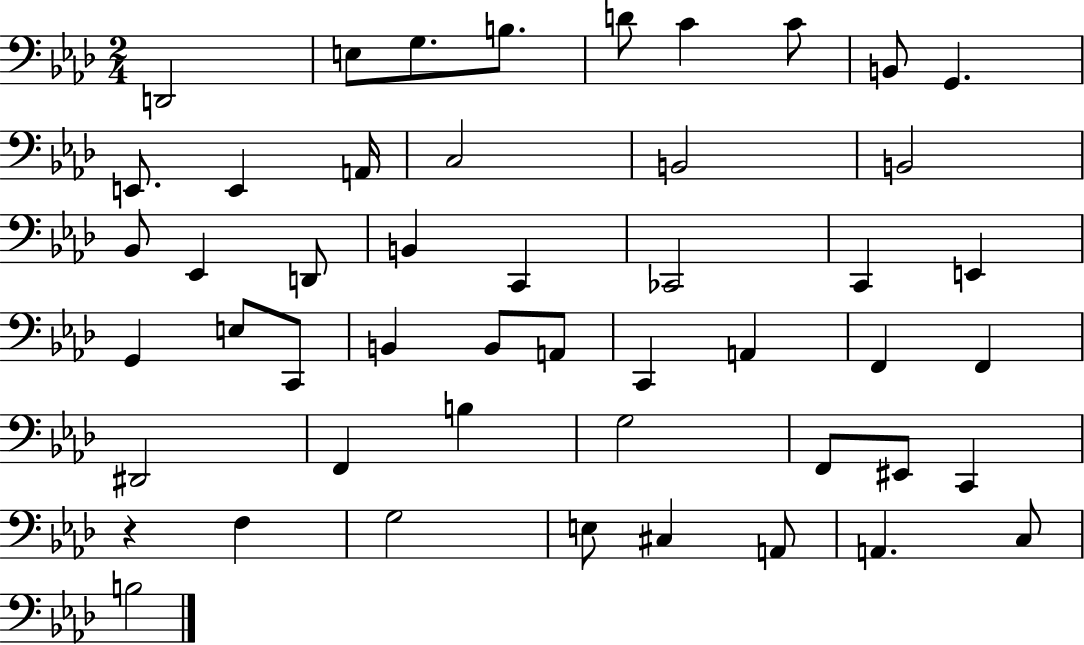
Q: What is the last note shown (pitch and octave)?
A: B3